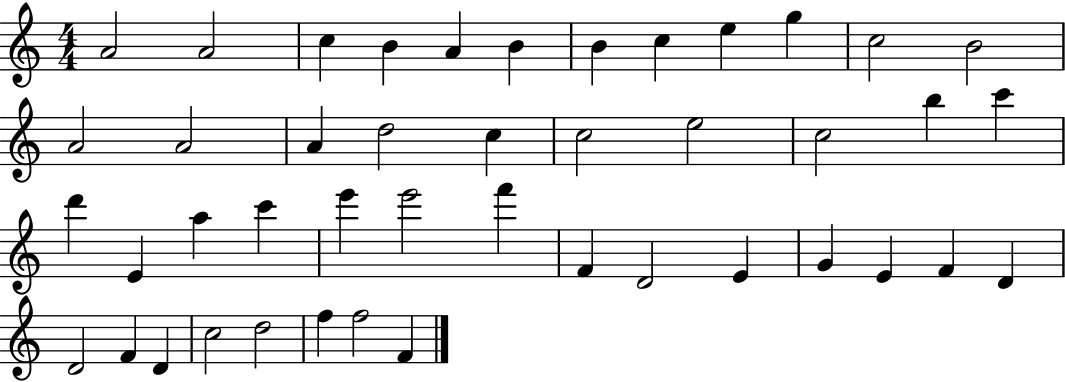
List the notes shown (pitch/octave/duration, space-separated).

A4/h A4/h C5/q B4/q A4/q B4/q B4/q C5/q E5/q G5/q C5/h B4/h A4/h A4/h A4/q D5/h C5/q C5/h E5/h C5/h B5/q C6/q D6/q E4/q A5/q C6/q E6/q E6/h F6/q F4/q D4/h E4/q G4/q E4/q F4/q D4/q D4/h F4/q D4/q C5/h D5/h F5/q F5/h F4/q